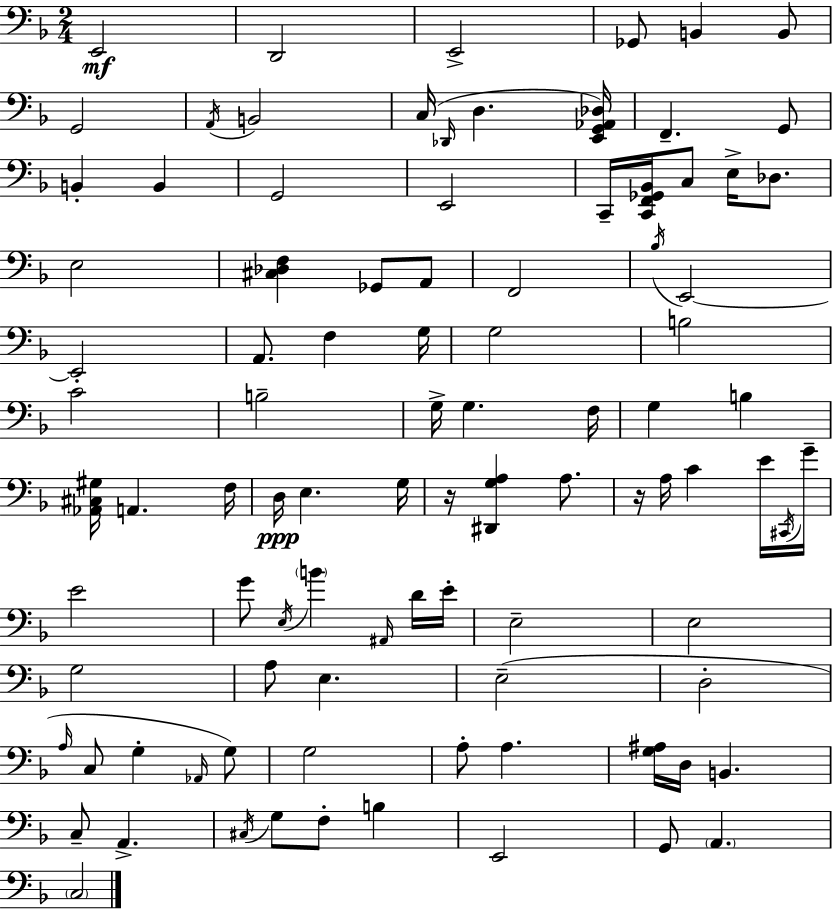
{
  \clef bass
  \numericTimeSignature
  \time 2/4
  \key f \major
  e,2\mf | d,2 | e,2-> | ges,8 b,4 b,8 | \break g,2 | \acciaccatura { a,16 } b,2 | c16( \grace { des,16 } d4. <e, g, aes, des>16) | f,4.-- g,8 | \break b,4-. b,4 | g,2 | e,2 | c,16-- <c, f, ges, bes,>16 c8 e16-> des8. | \break e2 | <cis des f>4 ges,8 a,8 | f,2 | \acciaccatura { bes16 } e,2~ | \break e,2-. | a,8. f4 g16 | g2 | b2 | \break c'2 | b2-- | g16-> g4. f16 | g4 b4 | \break <aes, cis gis>16 a,4. f16 | d16\ppp e4. g16 | r16 <dis, g a>4 a8. | r16 a16 c'4 e'16 \acciaccatura { cis,16 } g'16-- | \break e'2 | g'8 \acciaccatura { e16 } \parenthesize b'4 \grace { ais,16 } d'16 e'16-. | e2-- | e2 | \break g2 | a8 e4. | e2--( | d2-. | \break \grace { a16 } c8 g4-. \grace { aes,16 }) g8 | g2 | a8-. a4. | <g ais>16 d16 b,4. | \break c8-- a,4.-> | \acciaccatura { cis16 } g8 f8-. b4 | e,2 | g,8 \parenthesize a,4. | \break \parenthesize c2 | \bar "|."
}